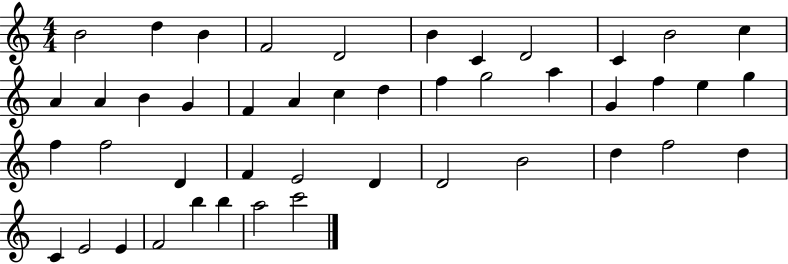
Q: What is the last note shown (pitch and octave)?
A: C6